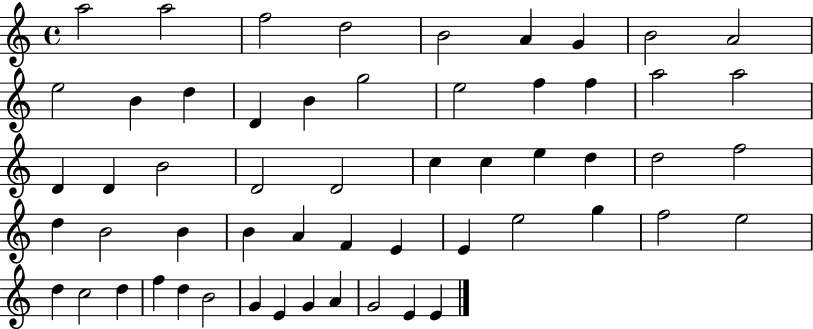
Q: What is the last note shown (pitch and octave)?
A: E4